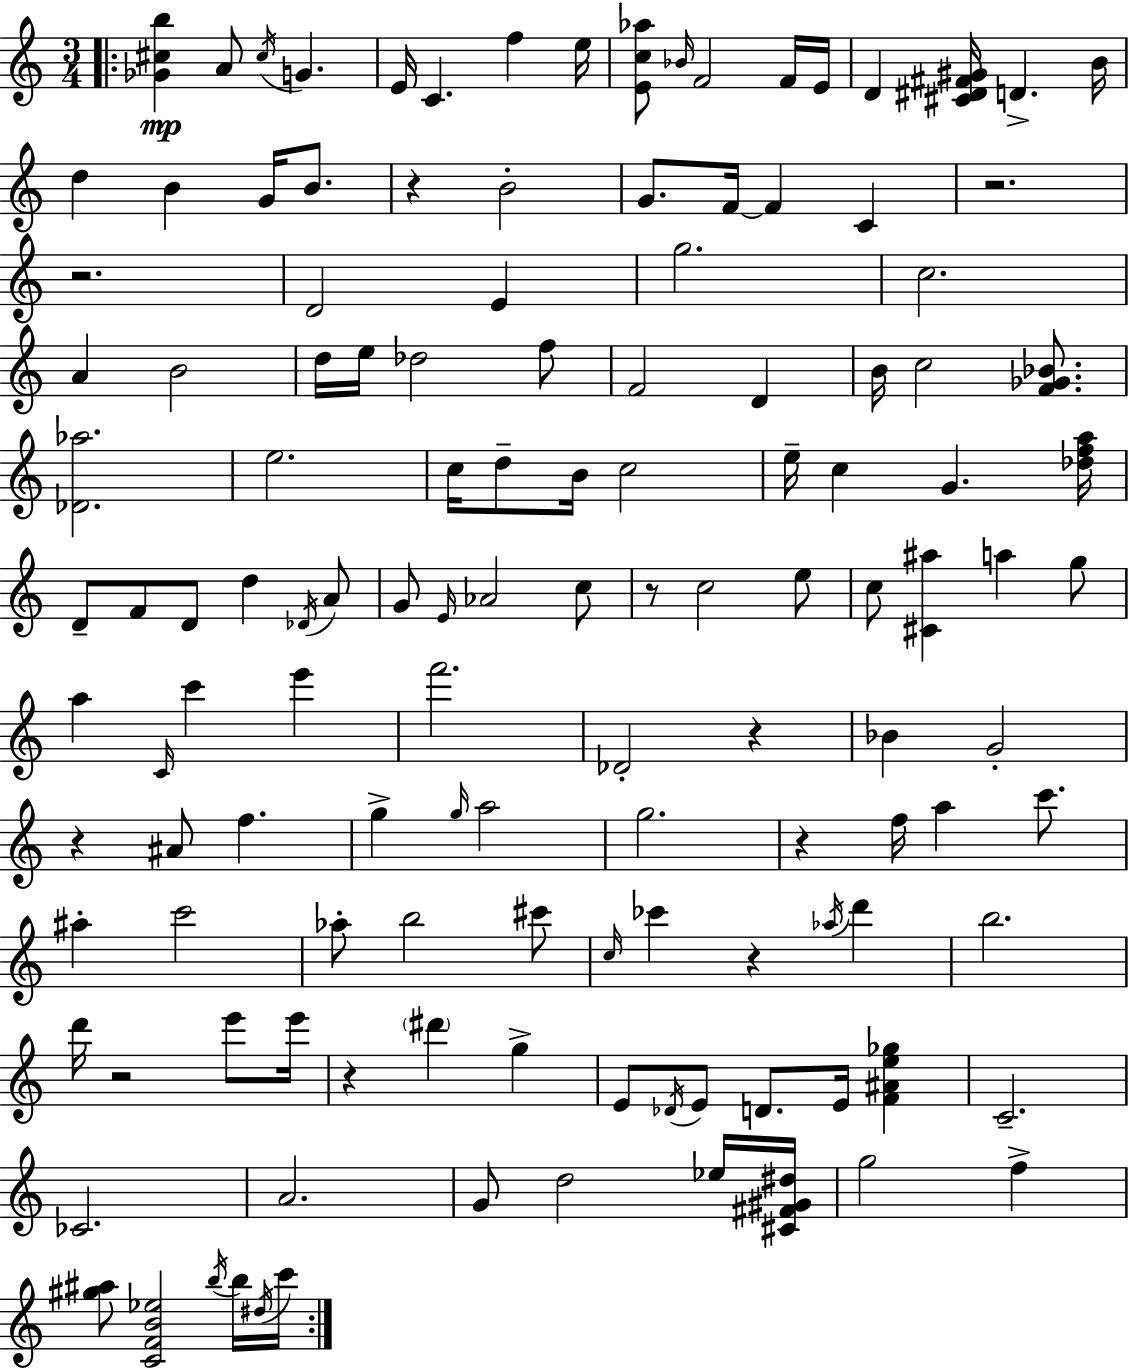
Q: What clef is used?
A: treble